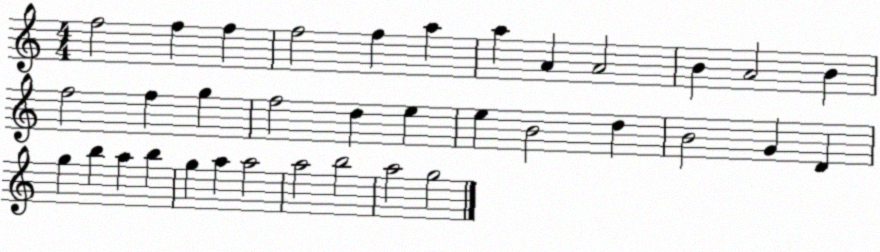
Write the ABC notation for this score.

X:1
T:
M:4/4
L:1/8
K:C
f4 f2 f2 | f4 f2 a2 | a2 A2 A4 | B2 A4 B2 |
f4 f2 g2 | f4 d2 e2 | e2 B4 d2 | B4 G2 D2 |
g2 b2 a2 b2 | g2 a2 a4 | a4 b4 | a4 g4 |]